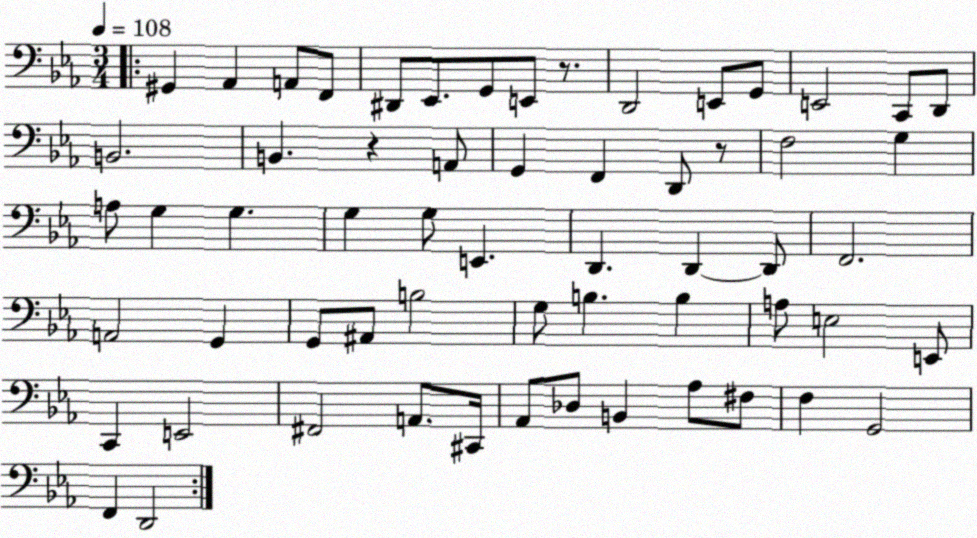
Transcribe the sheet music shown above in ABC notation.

X:1
T:
M:3/4
L:1/8
Q:1/4=108
K:Eb clef=bass
|: ^G,,2 A,,2 =A,, F,, | ^D,, E,,3/2 G,, =E,, z3/2 | D,,4 =E,, G,, | =E,,4 C,, D,, |
=B,,6 | =B,,3 z2 =A,, | G,,2 F,,2 D,, z | F,4 G,2 |
=A, G,2 G,3 | G,2 G, =E,,3 | D,,3 D,,2- D,, | F,,6 |
=A,,4 G,,2 | G,, ^A,, =B,4 | G, =B,3 =B,2 | =A, =E,4 =E,, |
C,,2 =E,,4 | ^F,,4 =A,,3/2 ^C,,/2 | A,, _D, =B,,2 A, ^F, | F,2 G,,4 |
F,,2 D,,4 :|